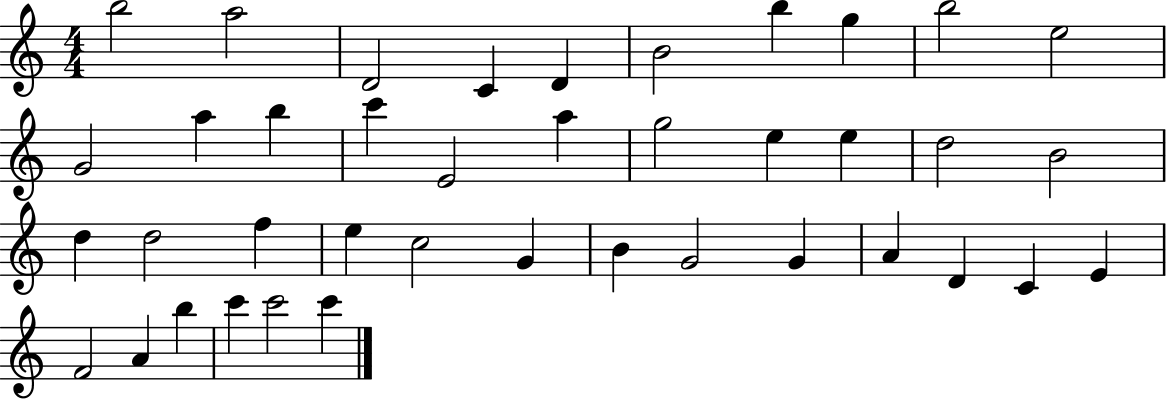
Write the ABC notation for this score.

X:1
T:
M:4/4
L:1/8
K:C
b4 a4 | D4 C2 D2 | B4 b2 g2 | b4 e4 |
G4 a2 b2 | c'2 E4 a2 | g4 e2 e2 | d4 B4 |
d2 d4 f2 | e2 c4 G2 | B2 G4 G2 | A2 D2 C2 E2 |
F4 A2 b2 | c'2 c'4 c'2 |]